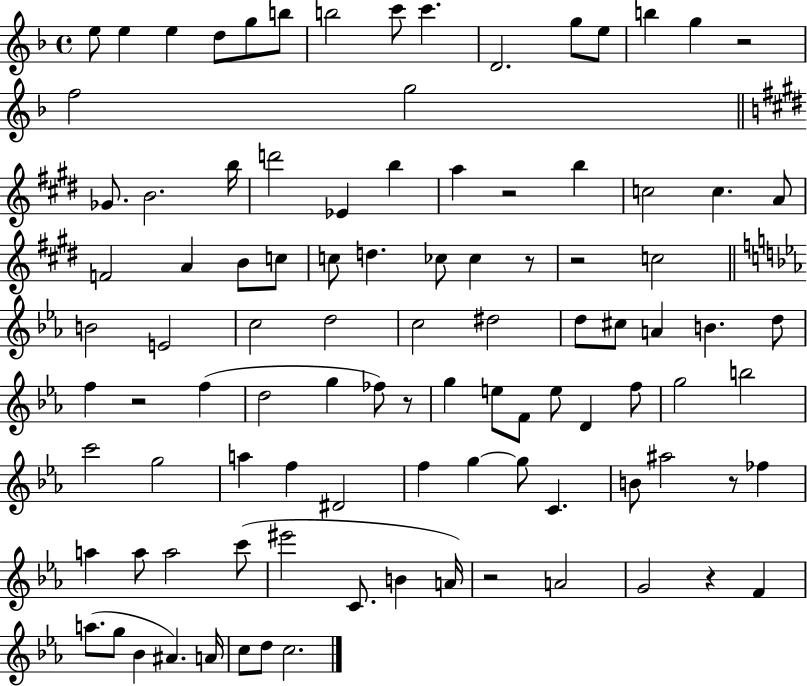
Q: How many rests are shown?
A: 9